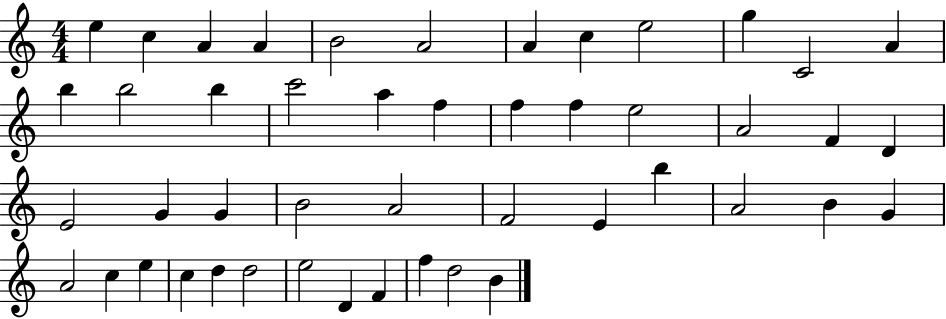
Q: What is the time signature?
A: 4/4